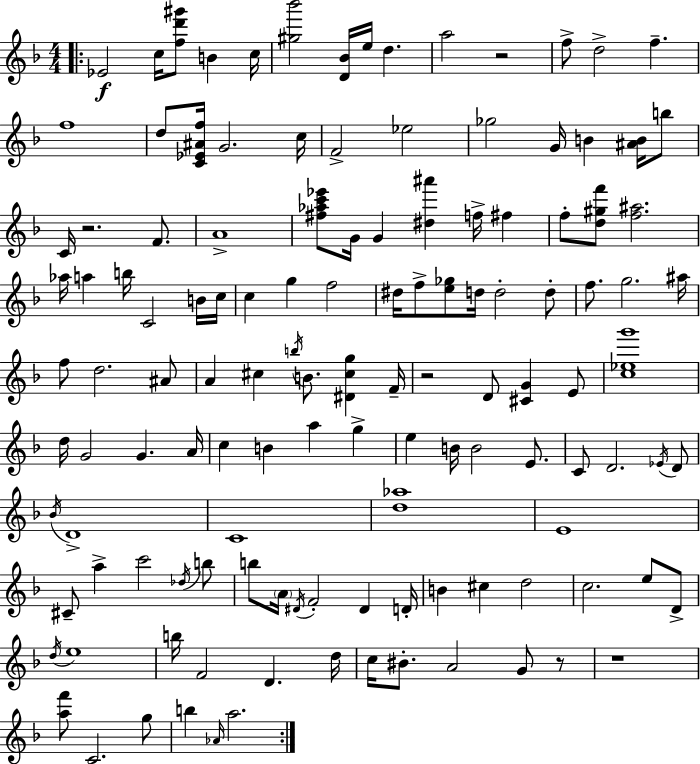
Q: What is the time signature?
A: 4/4